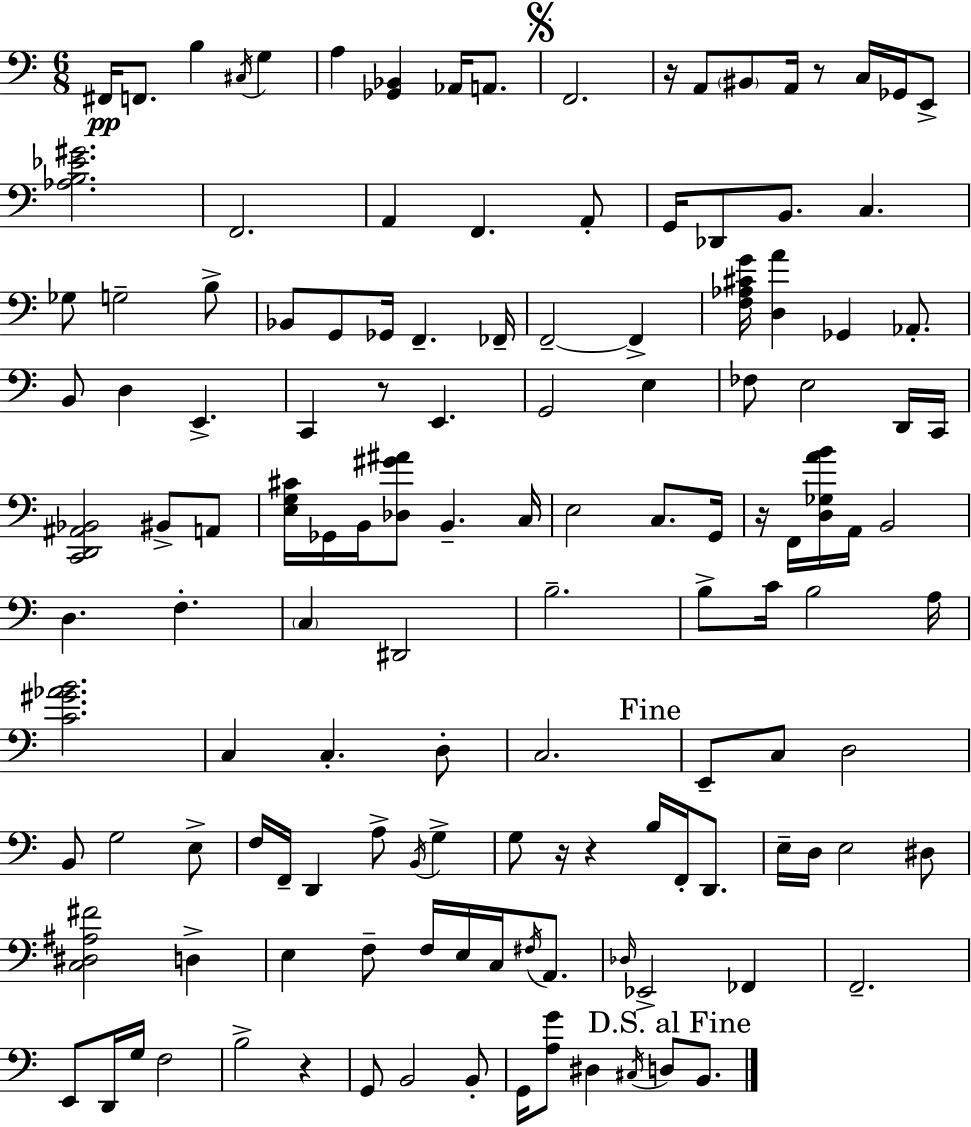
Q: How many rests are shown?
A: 7